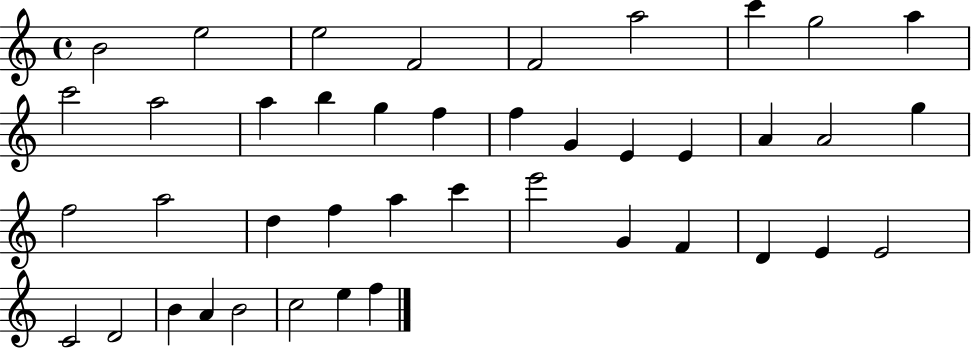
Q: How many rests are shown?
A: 0